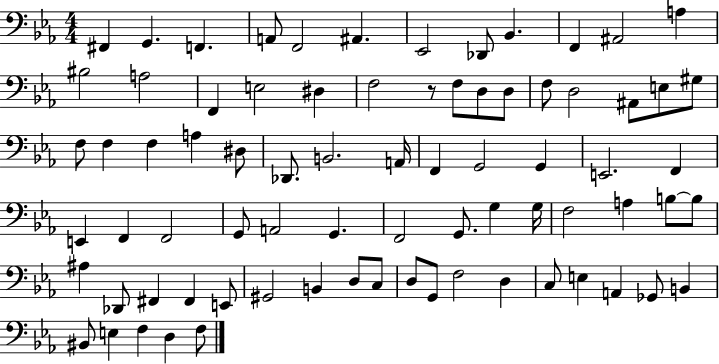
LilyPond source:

{
  \clef bass
  \numericTimeSignature
  \time 4/4
  \key ees \major
  fis,4 g,4. f,4. | a,8 f,2 ais,4. | ees,2 des,8 bes,4. | f,4 ais,2 a4 | \break bis2 a2 | f,4 e2 dis4 | f2 r8 f8 d8 d8 | f8 d2 ais,8 e8 gis8 | \break f8 f4 f4 a4 dis8 | des,8. b,2. a,16 | f,4 g,2 g,4 | e,2. f,4 | \break e,4 f,4 f,2 | g,8 a,2 g,4. | f,2 g,8. g4 g16 | f2 a4 b8~ b8 | \break ais4 des,8 fis,4 fis,4 e,8 | gis,2 b,4 d8 c8 | d8 g,8 f2 d4 | c8 e4 a,4 ges,8 b,4 | \break bis,8 e4 f4 d4 f8 | \bar "|."
}